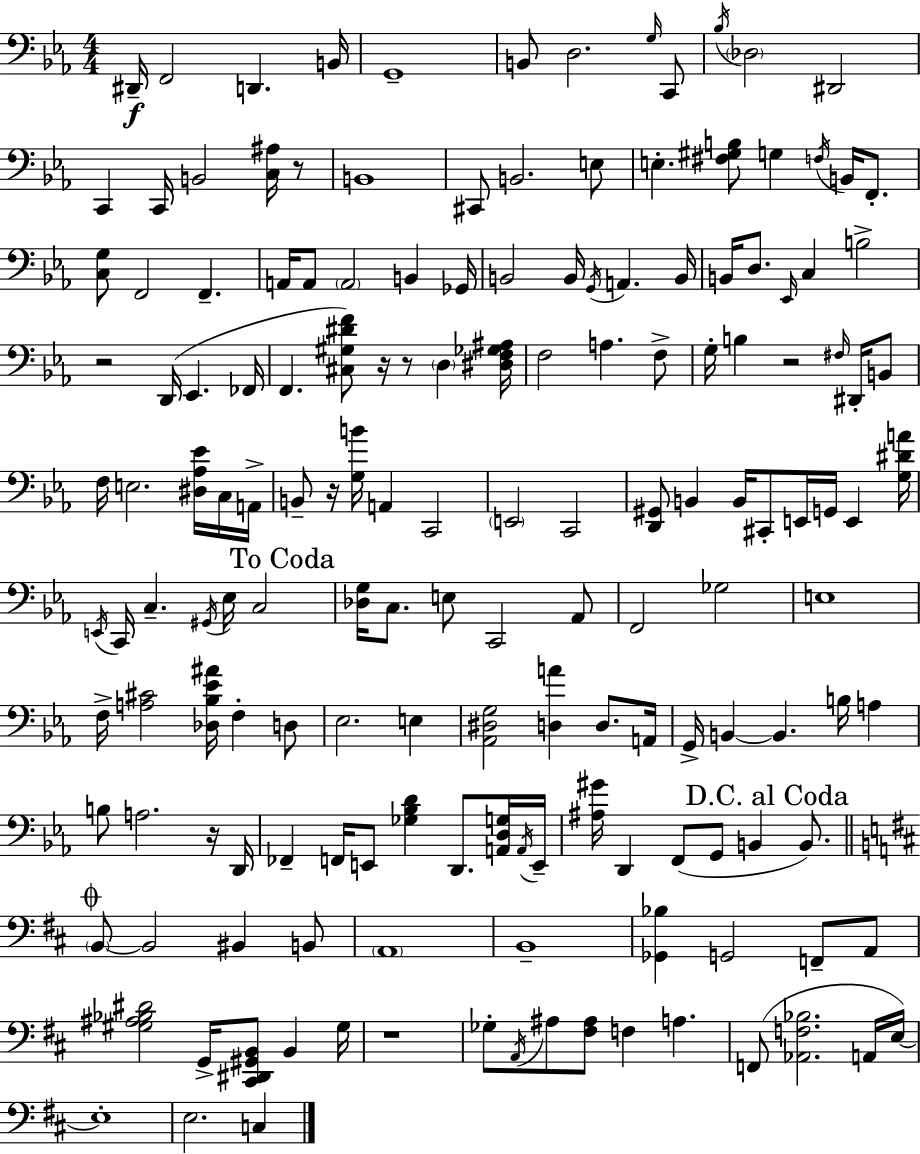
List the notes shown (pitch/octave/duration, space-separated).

D#2/s F2/h D2/q. B2/s G2/w B2/e D3/h. {G3/s} C2/e {Bb3/s} Db3/h D#2/h C2/q C2/s B2/h [C3,A#3]/s R/e B2/w C#2/e B2/h. E3/e E3/q. [F#3,G#3,B3]/e G3/q {F3/s} B2/s F2/e. [C3,G3]/e F2/h F2/q. A2/s A2/e A2/h B2/q Gb2/s B2/h B2/s {G2/s} A2/q. B2/s B2/s D3/e. {Eb2/s} C3/q B3/h R/h D2/s Eb2/q. Fb2/s F2/q. [C#3,G#3,D#4,F4]/e R/s R/e D3/q [D#3,F3,Gb3,A#3]/s F3/h A3/q. F3/e G3/s B3/q R/h {F#3/s} D#2/s B2/e F3/s E3/h. [D#3,Ab3,Eb4]/s C3/s A2/s B2/e R/s [G3,B4]/s A2/q C2/h E2/h C2/h [D2,G#2]/e B2/q B2/s C#2/e E2/s G2/s E2/q [G3,D#4,A4]/s {E2/s} C2/s C3/q. {G#2/s} Eb3/s C3/h [Db3,G3]/s C3/e. E3/e C2/h Ab2/e F2/h Gb3/h E3/w F3/s [A3,C#4]/h [Db3,Bb3,Eb4,A#4]/s F3/q D3/e Eb3/h. E3/q [Ab2,D#3,G3]/h [D3,A4]/q D3/e. A2/s G2/s B2/q B2/q. B3/s A3/q B3/e A3/h. R/s D2/s Fb2/q F2/s E2/e [Gb3,Bb3,D4]/q D2/e. [A2,D3,G3]/s {A2/s} E2/s [A#3,G#4]/s D2/q F2/e G2/e B2/q B2/e. B2/e B2/h B#2/q B2/e A2/w B2/w [Gb2,Bb3]/q G2/h F2/e A2/e [G#3,A#3,Bb3,D#4]/h G2/s [C#2,D#2,G#2,B2]/e B2/q G#3/s R/w Gb3/e {A2/s} A#3/e [F#3,A#3]/e F3/q A3/q. F2/e [Ab2,F3,Bb3]/h. A2/s E3/s E3/w E3/h. C3/q